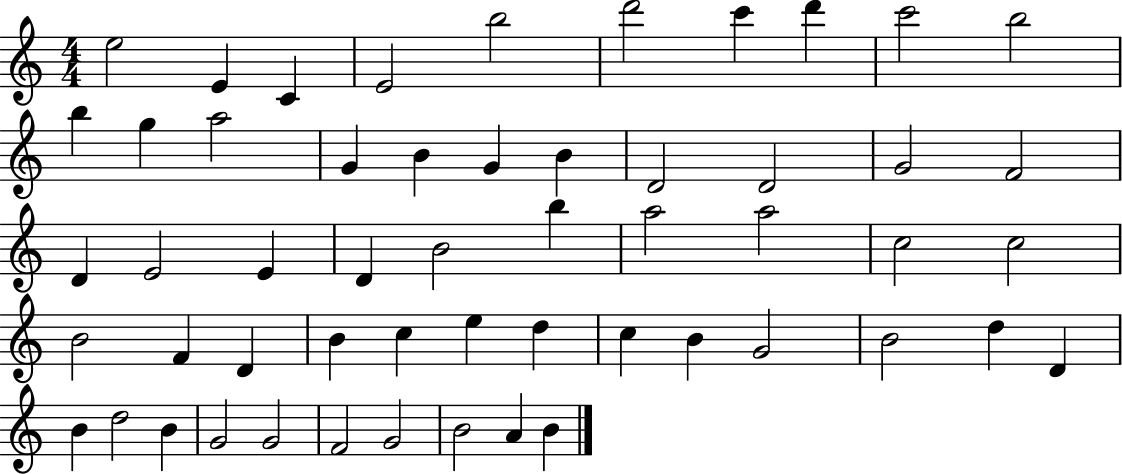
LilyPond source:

{
  \clef treble
  \numericTimeSignature
  \time 4/4
  \key c \major
  e''2 e'4 c'4 | e'2 b''2 | d'''2 c'''4 d'''4 | c'''2 b''2 | \break b''4 g''4 a''2 | g'4 b'4 g'4 b'4 | d'2 d'2 | g'2 f'2 | \break d'4 e'2 e'4 | d'4 b'2 b''4 | a''2 a''2 | c''2 c''2 | \break b'2 f'4 d'4 | b'4 c''4 e''4 d''4 | c''4 b'4 g'2 | b'2 d''4 d'4 | \break b'4 d''2 b'4 | g'2 g'2 | f'2 g'2 | b'2 a'4 b'4 | \break \bar "|."
}